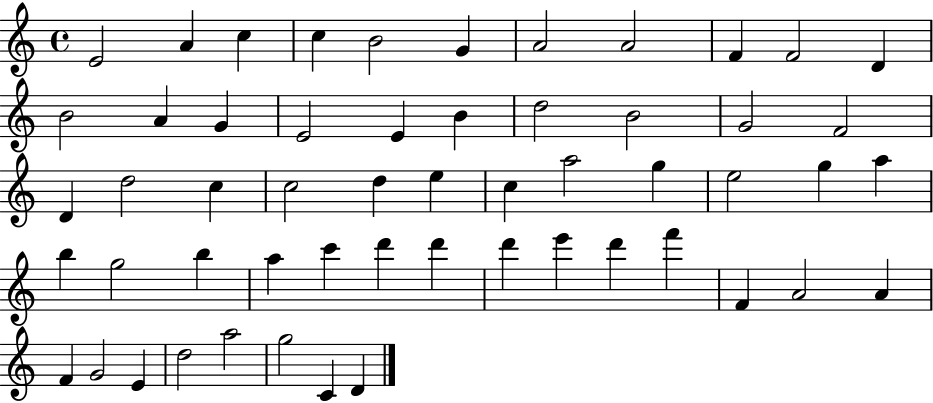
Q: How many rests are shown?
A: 0